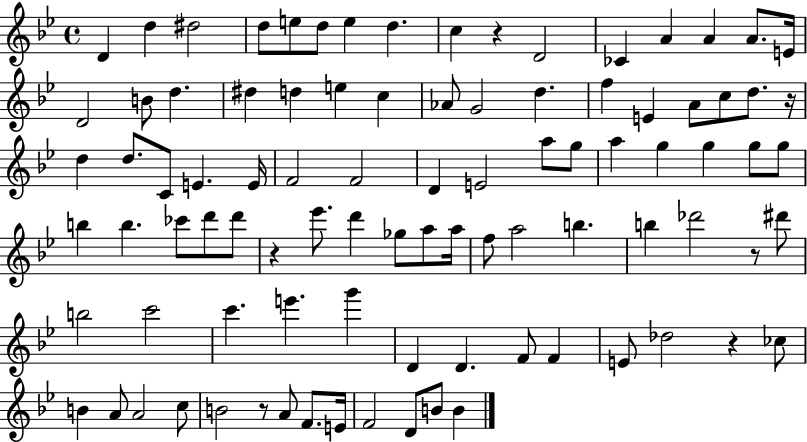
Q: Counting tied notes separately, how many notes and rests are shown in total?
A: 92